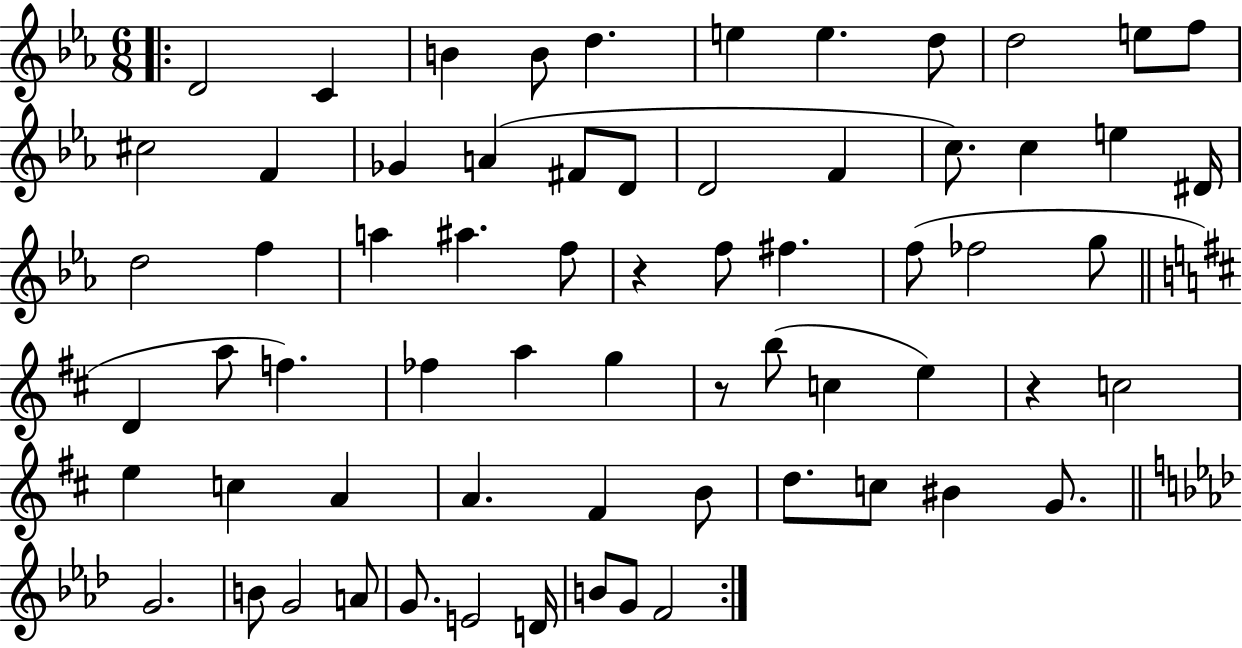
X:1
T:
M:6/8
L:1/8
K:Eb
|: D4 C2 | =B2 =B d3 | =e2 =e3 d | d4 =e f |
^c4 F2 | _G2 (=A2 ^F D | D4 F2 | c3/2) c2 =e2 ^D/2 |
d4 f2 | =a2 ^a3 f | z2 f ^f3 | (f _f4 g ||
K:D
D2 a =f3) | _f2 a2 g2 | z (b =c2 e2) | z2 =c4 |
e2 =c2 A2 | A3 F2 B | d3/2 =c ^B2 G3/2 ||
K:Ab
G6 | =B G4 =A | G3/2 =E4 =D/2 | =B G F4 :|